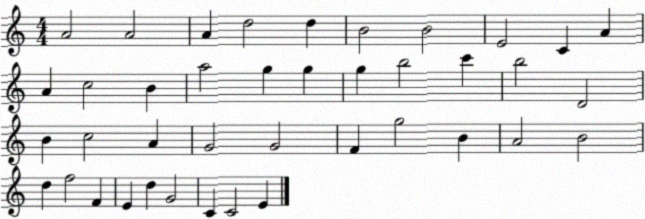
X:1
T:
M:4/4
L:1/8
K:C
A4 A4 | A2 d4 d2 | B4 B4 | E4 C2 A2 |
A2 c4 B2 | a4 g2 g2 | g2 b4 c'2 | b4 D4 |
B2 c4 A2 | G4 G4 | F2 g4 B2 | A4 B4 |
d2 f4 F2 | E2 d2 G4 | C2 C4 E2 |]